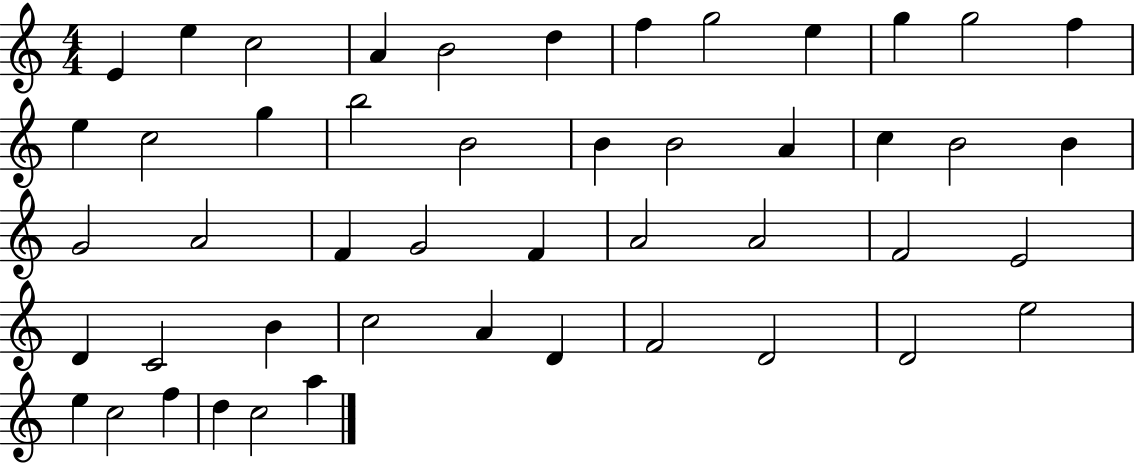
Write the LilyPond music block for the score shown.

{
  \clef treble
  \numericTimeSignature
  \time 4/4
  \key c \major
  e'4 e''4 c''2 | a'4 b'2 d''4 | f''4 g''2 e''4 | g''4 g''2 f''4 | \break e''4 c''2 g''4 | b''2 b'2 | b'4 b'2 a'4 | c''4 b'2 b'4 | \break g'2 a'2 | f'4 g'2 f'4 | a'2 a'2 | f'2 e'2 | \break d'4 c'2 b'4 | c''2 a'4 d'4 | f'2 d'2 | d'2 e''2 | \break e''4 c''2 f''4 | d''4 c''2 a''4 | \bar "|."
}